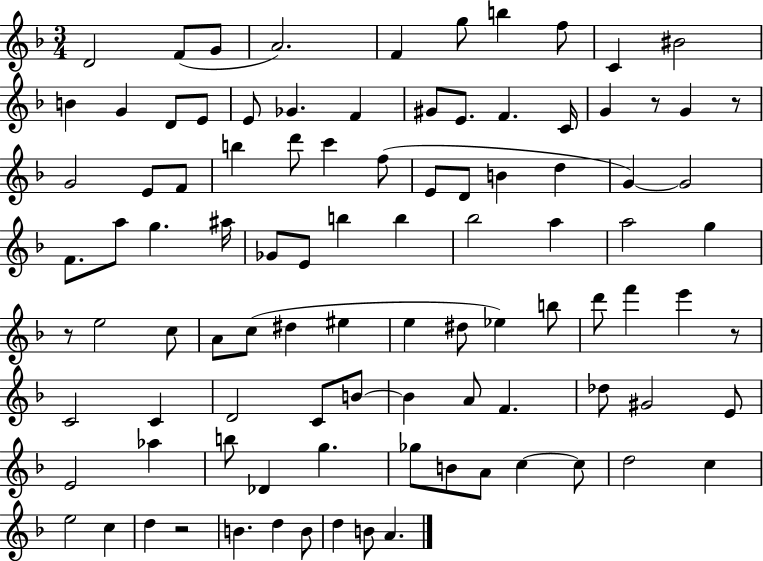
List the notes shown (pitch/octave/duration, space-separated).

D4/h F4/e G4/e A4/h. F4/q G5/e B5/q F5/e C4/q B#4/h B4/q G4/q D4/e E4/e E4/e Gb4/q. F4/q G#4/e E4/e. F4/q. C4/s G4/q R/e G4/q R/e G4/h E4/e F4/e B5/q D6/e C6/q F5/e E4/e D4/e B4/q D5/q G4/q G4/h F4/e. A5/e G5/q. A#5/s Gb4/e E4/e B5/q B5/q Bb5/h A5/q A5/h G5/q R/e E5/h C5/e A4/e C5/e D#5/q E#5/q E5/q D#5/e Eb5/q B5/e D6/e F6/q E6/q R/e C4/h C4/q D4/h C4/e B4/e B4/q A4/e F4/q. Db5/e G#4/h E4/e E4/h Ab5/q B5/e Db4/q G5/q. Gb5/e B4/e A4/e C5/q C5/e D5/h C5/q E5/h C5/q D5/q R/h B4/q. D5/q B4/e D5/q B4/e A4/q.